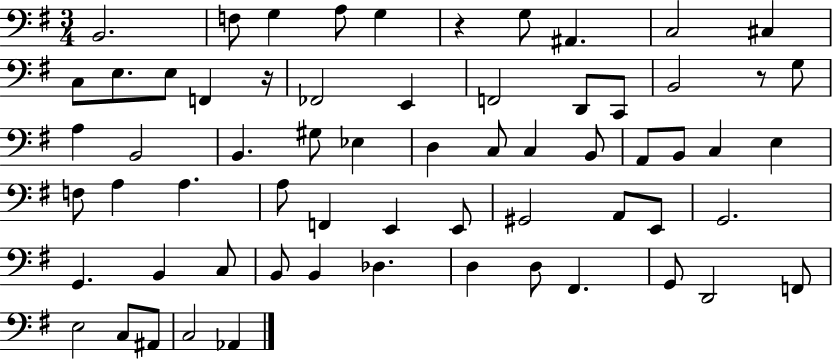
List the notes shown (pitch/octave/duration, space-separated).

B2/h. F3/e G3/q A3/e G3/q R/q G3/e A#2/q. C3/h C#3/q C3/e E3/e. E3/e F2/q R/s Fb2/h E2/q F2/h D2/e C2/e B2/h R/e G3/e A3/q B2/h B2/q. G#3/e Eb3/q D3/q C3/e C3/q B2/e A2/e B2/e C3/q E3/q F3/e A3/q A3/q. A3/e F2/q E2/q E2/e G#2/h A2/e E2/e G2/h. G2/q. B2/q C3/e B2/e B2/q Db3/q. D3/q D3/e F#2/q. G2/e D2/h F2/e E3/h C3/e A#2/e C3/h Ab2/q